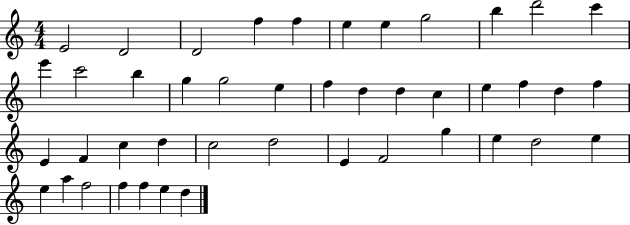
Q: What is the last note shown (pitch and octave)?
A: D5